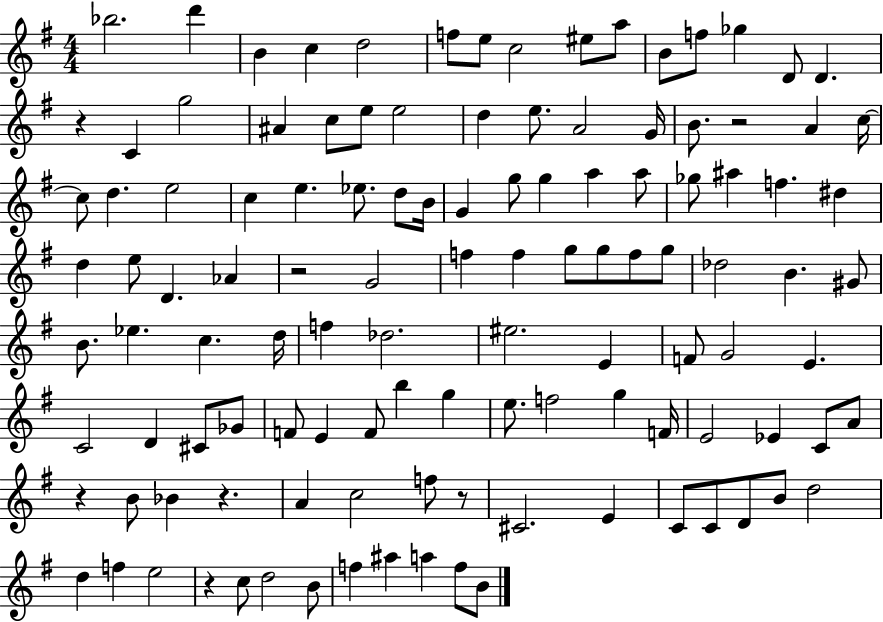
{
  \clef treble
  \numericTimeSignature
  \time 4/4
  \key g \major
  bes''2. d'''4 | b'4 c''4 d''2 | f''8 e''8 c''2 eis''8 a''8 | b'8 f''8 ges''4 d'8 d'4. | \break r4 c'4 g''2 | ais'4 c''8 e''8 e''2 | d''4 e''8. a'2 g'16 | b'8. r2 a'4 c''16~ | \break c''8 d''4. e''2 | c''4 e''4. ees''8. d''8 b'16 | g'4 g''8 g''4 a''4 a''8 | ges''8 ais''4 f''4. dis''4 | \break d''4 e''8 d'4. aes'4 | r2 g'2 | f''4 f''4 g''8 g''8 f''8 g''8 | des''2 b'4. gis'8 | \break b'8. ees''4. c''4. d''16 | f''4 des''2. | eis''2. e'4 | f'8 g'2 e'4. | \break c'2 d'4 cis'8 ges'8 | f'8 e'4 f'8 b''4 g''4 | e''8. f''2 g''4 f'16 | e'2 ees'4 c'8 a'8 | \break r4 b'8 bes'4 r4. | a'4 c''2 f''8 r8 | cis'2. e'4 | c'8 c'8 d'8 b'8 d''2 | \break d''4 f''4 e''2 | r4 c''8 d''2 b'8 | f''4 ais''4 a''4 f''8 b'8 | \bar "|."
}